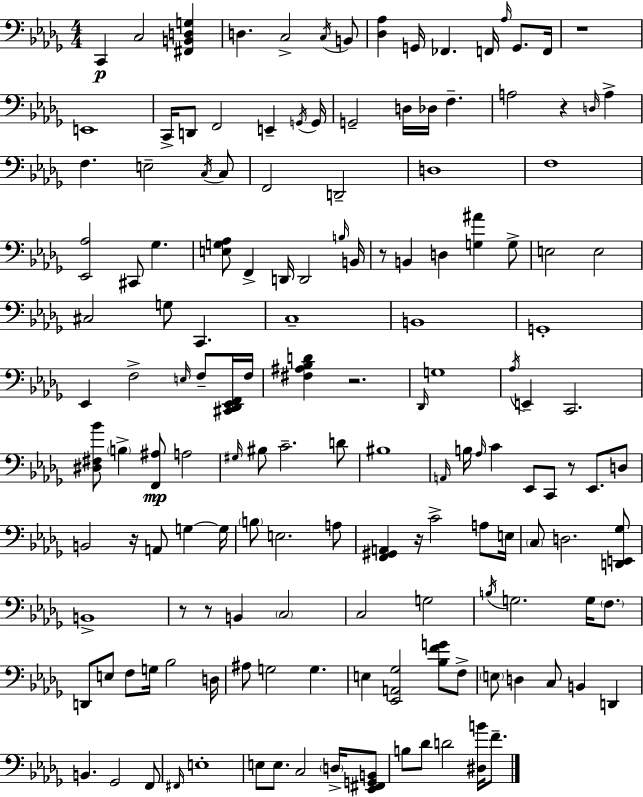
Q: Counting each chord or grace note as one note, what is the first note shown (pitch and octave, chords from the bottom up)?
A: C2